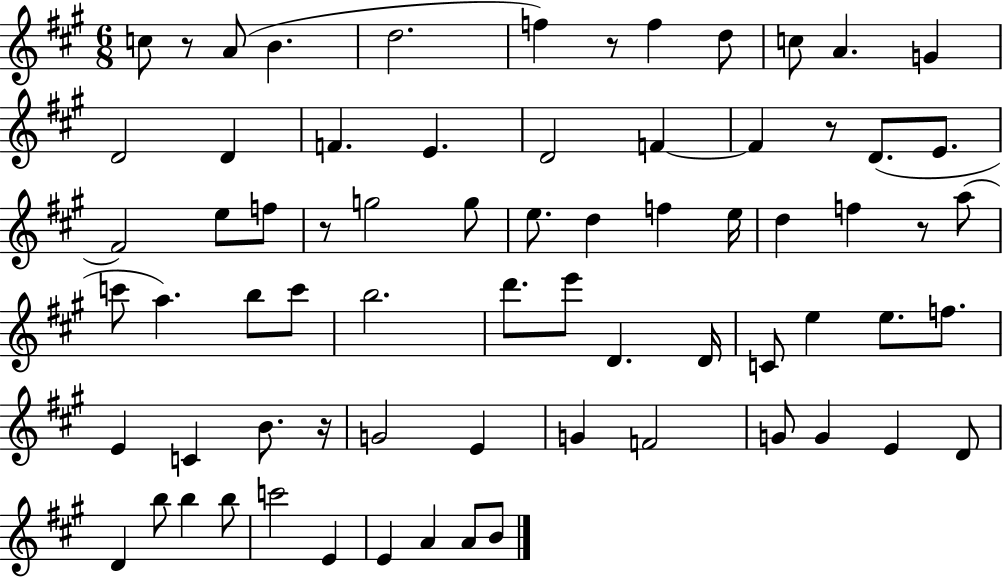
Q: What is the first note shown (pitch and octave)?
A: C5